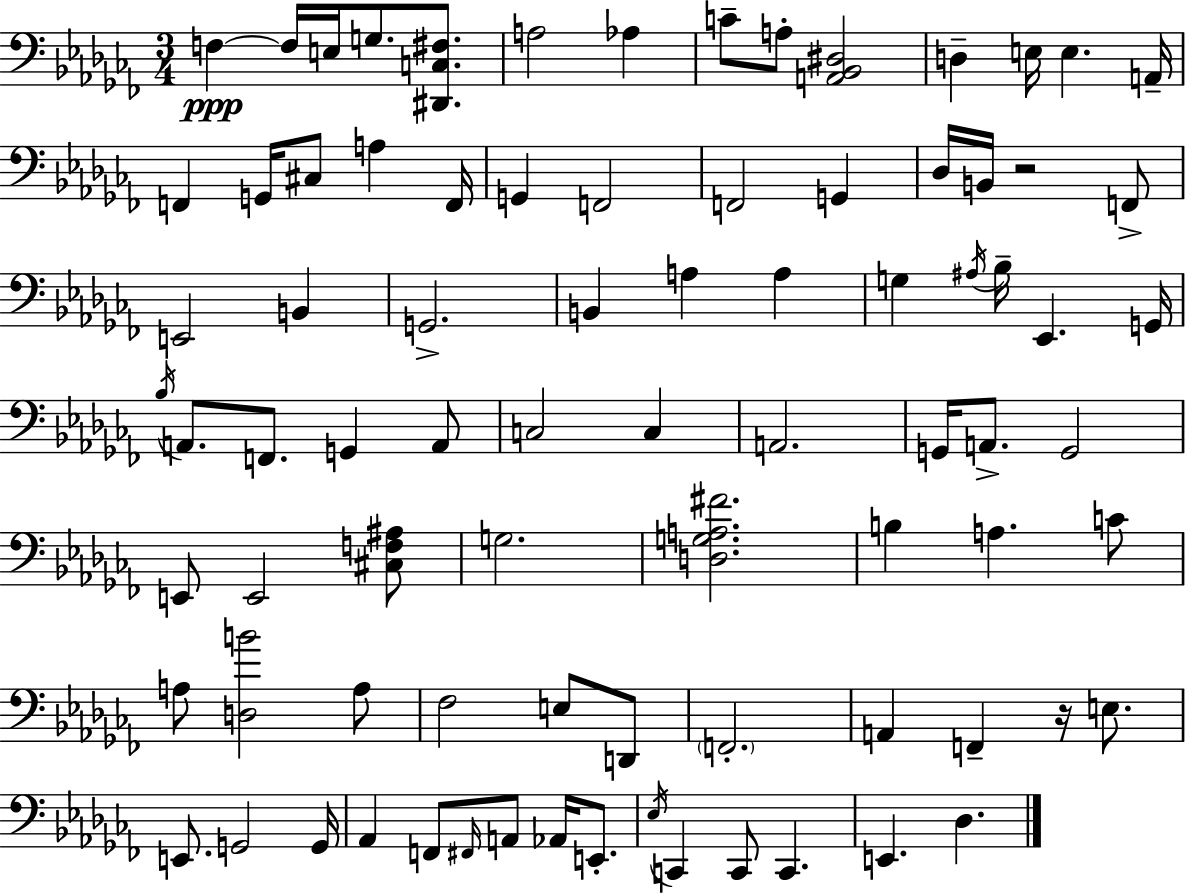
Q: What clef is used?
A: bass